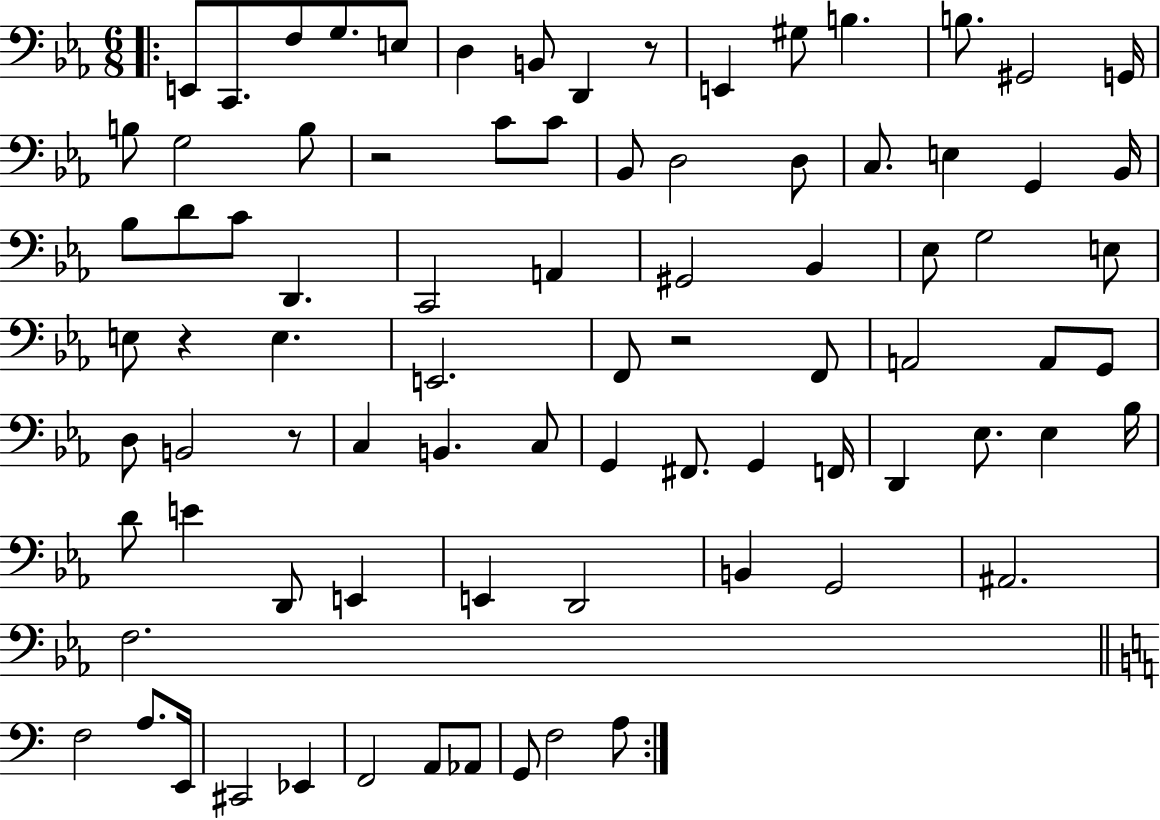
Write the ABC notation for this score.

X:1
T:
M:6/8
L:1/8
K:Eb clef=bass
|: =E,, C,,3/2 F, G,3/2 =E, | D,2 =B,, D,,2 z | =E,,2 ^G, =B,3 | =B,3/2 ^G,,4 =G,,/2 |
=B, G,4 =B, | z4 C C | B,, D,4 D, | C,3/2 =E,2 G,,2 B,,/2 |
B, D C D,,3 | C,,4 =A,,2 | ^G,,4 B,,2 | E, G,4 =E, |
=E, z2 =E,3 | =E,,6 | F,, z4 F,, | =A,,4 =A,, G,, |
D, =B,,4 z | C,2 =B,,3 C, | G,,2 ^F,,3/2 G,,2 =F,,/2 | D,,2 E,3/2 E,2 B,/2 |
D =E2 D,, =E,,2 | =E,,2 D,,4 | =B,,2 G,,4 | ^A,,6 |
F,6 ||
K:Am clef=bass
F,4 A,3/2 E,,/2 | ^C,,4 _E,,2 | F,,4 A,, _A,, | G,, F,4 A, :|